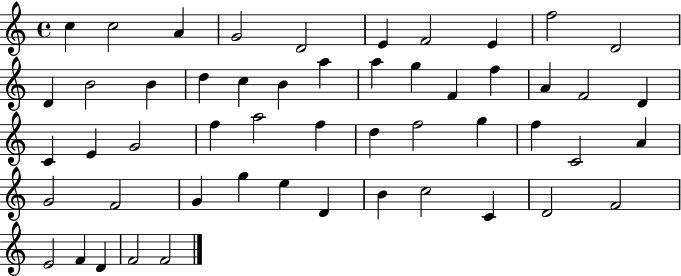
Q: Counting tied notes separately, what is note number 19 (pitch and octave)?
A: G5